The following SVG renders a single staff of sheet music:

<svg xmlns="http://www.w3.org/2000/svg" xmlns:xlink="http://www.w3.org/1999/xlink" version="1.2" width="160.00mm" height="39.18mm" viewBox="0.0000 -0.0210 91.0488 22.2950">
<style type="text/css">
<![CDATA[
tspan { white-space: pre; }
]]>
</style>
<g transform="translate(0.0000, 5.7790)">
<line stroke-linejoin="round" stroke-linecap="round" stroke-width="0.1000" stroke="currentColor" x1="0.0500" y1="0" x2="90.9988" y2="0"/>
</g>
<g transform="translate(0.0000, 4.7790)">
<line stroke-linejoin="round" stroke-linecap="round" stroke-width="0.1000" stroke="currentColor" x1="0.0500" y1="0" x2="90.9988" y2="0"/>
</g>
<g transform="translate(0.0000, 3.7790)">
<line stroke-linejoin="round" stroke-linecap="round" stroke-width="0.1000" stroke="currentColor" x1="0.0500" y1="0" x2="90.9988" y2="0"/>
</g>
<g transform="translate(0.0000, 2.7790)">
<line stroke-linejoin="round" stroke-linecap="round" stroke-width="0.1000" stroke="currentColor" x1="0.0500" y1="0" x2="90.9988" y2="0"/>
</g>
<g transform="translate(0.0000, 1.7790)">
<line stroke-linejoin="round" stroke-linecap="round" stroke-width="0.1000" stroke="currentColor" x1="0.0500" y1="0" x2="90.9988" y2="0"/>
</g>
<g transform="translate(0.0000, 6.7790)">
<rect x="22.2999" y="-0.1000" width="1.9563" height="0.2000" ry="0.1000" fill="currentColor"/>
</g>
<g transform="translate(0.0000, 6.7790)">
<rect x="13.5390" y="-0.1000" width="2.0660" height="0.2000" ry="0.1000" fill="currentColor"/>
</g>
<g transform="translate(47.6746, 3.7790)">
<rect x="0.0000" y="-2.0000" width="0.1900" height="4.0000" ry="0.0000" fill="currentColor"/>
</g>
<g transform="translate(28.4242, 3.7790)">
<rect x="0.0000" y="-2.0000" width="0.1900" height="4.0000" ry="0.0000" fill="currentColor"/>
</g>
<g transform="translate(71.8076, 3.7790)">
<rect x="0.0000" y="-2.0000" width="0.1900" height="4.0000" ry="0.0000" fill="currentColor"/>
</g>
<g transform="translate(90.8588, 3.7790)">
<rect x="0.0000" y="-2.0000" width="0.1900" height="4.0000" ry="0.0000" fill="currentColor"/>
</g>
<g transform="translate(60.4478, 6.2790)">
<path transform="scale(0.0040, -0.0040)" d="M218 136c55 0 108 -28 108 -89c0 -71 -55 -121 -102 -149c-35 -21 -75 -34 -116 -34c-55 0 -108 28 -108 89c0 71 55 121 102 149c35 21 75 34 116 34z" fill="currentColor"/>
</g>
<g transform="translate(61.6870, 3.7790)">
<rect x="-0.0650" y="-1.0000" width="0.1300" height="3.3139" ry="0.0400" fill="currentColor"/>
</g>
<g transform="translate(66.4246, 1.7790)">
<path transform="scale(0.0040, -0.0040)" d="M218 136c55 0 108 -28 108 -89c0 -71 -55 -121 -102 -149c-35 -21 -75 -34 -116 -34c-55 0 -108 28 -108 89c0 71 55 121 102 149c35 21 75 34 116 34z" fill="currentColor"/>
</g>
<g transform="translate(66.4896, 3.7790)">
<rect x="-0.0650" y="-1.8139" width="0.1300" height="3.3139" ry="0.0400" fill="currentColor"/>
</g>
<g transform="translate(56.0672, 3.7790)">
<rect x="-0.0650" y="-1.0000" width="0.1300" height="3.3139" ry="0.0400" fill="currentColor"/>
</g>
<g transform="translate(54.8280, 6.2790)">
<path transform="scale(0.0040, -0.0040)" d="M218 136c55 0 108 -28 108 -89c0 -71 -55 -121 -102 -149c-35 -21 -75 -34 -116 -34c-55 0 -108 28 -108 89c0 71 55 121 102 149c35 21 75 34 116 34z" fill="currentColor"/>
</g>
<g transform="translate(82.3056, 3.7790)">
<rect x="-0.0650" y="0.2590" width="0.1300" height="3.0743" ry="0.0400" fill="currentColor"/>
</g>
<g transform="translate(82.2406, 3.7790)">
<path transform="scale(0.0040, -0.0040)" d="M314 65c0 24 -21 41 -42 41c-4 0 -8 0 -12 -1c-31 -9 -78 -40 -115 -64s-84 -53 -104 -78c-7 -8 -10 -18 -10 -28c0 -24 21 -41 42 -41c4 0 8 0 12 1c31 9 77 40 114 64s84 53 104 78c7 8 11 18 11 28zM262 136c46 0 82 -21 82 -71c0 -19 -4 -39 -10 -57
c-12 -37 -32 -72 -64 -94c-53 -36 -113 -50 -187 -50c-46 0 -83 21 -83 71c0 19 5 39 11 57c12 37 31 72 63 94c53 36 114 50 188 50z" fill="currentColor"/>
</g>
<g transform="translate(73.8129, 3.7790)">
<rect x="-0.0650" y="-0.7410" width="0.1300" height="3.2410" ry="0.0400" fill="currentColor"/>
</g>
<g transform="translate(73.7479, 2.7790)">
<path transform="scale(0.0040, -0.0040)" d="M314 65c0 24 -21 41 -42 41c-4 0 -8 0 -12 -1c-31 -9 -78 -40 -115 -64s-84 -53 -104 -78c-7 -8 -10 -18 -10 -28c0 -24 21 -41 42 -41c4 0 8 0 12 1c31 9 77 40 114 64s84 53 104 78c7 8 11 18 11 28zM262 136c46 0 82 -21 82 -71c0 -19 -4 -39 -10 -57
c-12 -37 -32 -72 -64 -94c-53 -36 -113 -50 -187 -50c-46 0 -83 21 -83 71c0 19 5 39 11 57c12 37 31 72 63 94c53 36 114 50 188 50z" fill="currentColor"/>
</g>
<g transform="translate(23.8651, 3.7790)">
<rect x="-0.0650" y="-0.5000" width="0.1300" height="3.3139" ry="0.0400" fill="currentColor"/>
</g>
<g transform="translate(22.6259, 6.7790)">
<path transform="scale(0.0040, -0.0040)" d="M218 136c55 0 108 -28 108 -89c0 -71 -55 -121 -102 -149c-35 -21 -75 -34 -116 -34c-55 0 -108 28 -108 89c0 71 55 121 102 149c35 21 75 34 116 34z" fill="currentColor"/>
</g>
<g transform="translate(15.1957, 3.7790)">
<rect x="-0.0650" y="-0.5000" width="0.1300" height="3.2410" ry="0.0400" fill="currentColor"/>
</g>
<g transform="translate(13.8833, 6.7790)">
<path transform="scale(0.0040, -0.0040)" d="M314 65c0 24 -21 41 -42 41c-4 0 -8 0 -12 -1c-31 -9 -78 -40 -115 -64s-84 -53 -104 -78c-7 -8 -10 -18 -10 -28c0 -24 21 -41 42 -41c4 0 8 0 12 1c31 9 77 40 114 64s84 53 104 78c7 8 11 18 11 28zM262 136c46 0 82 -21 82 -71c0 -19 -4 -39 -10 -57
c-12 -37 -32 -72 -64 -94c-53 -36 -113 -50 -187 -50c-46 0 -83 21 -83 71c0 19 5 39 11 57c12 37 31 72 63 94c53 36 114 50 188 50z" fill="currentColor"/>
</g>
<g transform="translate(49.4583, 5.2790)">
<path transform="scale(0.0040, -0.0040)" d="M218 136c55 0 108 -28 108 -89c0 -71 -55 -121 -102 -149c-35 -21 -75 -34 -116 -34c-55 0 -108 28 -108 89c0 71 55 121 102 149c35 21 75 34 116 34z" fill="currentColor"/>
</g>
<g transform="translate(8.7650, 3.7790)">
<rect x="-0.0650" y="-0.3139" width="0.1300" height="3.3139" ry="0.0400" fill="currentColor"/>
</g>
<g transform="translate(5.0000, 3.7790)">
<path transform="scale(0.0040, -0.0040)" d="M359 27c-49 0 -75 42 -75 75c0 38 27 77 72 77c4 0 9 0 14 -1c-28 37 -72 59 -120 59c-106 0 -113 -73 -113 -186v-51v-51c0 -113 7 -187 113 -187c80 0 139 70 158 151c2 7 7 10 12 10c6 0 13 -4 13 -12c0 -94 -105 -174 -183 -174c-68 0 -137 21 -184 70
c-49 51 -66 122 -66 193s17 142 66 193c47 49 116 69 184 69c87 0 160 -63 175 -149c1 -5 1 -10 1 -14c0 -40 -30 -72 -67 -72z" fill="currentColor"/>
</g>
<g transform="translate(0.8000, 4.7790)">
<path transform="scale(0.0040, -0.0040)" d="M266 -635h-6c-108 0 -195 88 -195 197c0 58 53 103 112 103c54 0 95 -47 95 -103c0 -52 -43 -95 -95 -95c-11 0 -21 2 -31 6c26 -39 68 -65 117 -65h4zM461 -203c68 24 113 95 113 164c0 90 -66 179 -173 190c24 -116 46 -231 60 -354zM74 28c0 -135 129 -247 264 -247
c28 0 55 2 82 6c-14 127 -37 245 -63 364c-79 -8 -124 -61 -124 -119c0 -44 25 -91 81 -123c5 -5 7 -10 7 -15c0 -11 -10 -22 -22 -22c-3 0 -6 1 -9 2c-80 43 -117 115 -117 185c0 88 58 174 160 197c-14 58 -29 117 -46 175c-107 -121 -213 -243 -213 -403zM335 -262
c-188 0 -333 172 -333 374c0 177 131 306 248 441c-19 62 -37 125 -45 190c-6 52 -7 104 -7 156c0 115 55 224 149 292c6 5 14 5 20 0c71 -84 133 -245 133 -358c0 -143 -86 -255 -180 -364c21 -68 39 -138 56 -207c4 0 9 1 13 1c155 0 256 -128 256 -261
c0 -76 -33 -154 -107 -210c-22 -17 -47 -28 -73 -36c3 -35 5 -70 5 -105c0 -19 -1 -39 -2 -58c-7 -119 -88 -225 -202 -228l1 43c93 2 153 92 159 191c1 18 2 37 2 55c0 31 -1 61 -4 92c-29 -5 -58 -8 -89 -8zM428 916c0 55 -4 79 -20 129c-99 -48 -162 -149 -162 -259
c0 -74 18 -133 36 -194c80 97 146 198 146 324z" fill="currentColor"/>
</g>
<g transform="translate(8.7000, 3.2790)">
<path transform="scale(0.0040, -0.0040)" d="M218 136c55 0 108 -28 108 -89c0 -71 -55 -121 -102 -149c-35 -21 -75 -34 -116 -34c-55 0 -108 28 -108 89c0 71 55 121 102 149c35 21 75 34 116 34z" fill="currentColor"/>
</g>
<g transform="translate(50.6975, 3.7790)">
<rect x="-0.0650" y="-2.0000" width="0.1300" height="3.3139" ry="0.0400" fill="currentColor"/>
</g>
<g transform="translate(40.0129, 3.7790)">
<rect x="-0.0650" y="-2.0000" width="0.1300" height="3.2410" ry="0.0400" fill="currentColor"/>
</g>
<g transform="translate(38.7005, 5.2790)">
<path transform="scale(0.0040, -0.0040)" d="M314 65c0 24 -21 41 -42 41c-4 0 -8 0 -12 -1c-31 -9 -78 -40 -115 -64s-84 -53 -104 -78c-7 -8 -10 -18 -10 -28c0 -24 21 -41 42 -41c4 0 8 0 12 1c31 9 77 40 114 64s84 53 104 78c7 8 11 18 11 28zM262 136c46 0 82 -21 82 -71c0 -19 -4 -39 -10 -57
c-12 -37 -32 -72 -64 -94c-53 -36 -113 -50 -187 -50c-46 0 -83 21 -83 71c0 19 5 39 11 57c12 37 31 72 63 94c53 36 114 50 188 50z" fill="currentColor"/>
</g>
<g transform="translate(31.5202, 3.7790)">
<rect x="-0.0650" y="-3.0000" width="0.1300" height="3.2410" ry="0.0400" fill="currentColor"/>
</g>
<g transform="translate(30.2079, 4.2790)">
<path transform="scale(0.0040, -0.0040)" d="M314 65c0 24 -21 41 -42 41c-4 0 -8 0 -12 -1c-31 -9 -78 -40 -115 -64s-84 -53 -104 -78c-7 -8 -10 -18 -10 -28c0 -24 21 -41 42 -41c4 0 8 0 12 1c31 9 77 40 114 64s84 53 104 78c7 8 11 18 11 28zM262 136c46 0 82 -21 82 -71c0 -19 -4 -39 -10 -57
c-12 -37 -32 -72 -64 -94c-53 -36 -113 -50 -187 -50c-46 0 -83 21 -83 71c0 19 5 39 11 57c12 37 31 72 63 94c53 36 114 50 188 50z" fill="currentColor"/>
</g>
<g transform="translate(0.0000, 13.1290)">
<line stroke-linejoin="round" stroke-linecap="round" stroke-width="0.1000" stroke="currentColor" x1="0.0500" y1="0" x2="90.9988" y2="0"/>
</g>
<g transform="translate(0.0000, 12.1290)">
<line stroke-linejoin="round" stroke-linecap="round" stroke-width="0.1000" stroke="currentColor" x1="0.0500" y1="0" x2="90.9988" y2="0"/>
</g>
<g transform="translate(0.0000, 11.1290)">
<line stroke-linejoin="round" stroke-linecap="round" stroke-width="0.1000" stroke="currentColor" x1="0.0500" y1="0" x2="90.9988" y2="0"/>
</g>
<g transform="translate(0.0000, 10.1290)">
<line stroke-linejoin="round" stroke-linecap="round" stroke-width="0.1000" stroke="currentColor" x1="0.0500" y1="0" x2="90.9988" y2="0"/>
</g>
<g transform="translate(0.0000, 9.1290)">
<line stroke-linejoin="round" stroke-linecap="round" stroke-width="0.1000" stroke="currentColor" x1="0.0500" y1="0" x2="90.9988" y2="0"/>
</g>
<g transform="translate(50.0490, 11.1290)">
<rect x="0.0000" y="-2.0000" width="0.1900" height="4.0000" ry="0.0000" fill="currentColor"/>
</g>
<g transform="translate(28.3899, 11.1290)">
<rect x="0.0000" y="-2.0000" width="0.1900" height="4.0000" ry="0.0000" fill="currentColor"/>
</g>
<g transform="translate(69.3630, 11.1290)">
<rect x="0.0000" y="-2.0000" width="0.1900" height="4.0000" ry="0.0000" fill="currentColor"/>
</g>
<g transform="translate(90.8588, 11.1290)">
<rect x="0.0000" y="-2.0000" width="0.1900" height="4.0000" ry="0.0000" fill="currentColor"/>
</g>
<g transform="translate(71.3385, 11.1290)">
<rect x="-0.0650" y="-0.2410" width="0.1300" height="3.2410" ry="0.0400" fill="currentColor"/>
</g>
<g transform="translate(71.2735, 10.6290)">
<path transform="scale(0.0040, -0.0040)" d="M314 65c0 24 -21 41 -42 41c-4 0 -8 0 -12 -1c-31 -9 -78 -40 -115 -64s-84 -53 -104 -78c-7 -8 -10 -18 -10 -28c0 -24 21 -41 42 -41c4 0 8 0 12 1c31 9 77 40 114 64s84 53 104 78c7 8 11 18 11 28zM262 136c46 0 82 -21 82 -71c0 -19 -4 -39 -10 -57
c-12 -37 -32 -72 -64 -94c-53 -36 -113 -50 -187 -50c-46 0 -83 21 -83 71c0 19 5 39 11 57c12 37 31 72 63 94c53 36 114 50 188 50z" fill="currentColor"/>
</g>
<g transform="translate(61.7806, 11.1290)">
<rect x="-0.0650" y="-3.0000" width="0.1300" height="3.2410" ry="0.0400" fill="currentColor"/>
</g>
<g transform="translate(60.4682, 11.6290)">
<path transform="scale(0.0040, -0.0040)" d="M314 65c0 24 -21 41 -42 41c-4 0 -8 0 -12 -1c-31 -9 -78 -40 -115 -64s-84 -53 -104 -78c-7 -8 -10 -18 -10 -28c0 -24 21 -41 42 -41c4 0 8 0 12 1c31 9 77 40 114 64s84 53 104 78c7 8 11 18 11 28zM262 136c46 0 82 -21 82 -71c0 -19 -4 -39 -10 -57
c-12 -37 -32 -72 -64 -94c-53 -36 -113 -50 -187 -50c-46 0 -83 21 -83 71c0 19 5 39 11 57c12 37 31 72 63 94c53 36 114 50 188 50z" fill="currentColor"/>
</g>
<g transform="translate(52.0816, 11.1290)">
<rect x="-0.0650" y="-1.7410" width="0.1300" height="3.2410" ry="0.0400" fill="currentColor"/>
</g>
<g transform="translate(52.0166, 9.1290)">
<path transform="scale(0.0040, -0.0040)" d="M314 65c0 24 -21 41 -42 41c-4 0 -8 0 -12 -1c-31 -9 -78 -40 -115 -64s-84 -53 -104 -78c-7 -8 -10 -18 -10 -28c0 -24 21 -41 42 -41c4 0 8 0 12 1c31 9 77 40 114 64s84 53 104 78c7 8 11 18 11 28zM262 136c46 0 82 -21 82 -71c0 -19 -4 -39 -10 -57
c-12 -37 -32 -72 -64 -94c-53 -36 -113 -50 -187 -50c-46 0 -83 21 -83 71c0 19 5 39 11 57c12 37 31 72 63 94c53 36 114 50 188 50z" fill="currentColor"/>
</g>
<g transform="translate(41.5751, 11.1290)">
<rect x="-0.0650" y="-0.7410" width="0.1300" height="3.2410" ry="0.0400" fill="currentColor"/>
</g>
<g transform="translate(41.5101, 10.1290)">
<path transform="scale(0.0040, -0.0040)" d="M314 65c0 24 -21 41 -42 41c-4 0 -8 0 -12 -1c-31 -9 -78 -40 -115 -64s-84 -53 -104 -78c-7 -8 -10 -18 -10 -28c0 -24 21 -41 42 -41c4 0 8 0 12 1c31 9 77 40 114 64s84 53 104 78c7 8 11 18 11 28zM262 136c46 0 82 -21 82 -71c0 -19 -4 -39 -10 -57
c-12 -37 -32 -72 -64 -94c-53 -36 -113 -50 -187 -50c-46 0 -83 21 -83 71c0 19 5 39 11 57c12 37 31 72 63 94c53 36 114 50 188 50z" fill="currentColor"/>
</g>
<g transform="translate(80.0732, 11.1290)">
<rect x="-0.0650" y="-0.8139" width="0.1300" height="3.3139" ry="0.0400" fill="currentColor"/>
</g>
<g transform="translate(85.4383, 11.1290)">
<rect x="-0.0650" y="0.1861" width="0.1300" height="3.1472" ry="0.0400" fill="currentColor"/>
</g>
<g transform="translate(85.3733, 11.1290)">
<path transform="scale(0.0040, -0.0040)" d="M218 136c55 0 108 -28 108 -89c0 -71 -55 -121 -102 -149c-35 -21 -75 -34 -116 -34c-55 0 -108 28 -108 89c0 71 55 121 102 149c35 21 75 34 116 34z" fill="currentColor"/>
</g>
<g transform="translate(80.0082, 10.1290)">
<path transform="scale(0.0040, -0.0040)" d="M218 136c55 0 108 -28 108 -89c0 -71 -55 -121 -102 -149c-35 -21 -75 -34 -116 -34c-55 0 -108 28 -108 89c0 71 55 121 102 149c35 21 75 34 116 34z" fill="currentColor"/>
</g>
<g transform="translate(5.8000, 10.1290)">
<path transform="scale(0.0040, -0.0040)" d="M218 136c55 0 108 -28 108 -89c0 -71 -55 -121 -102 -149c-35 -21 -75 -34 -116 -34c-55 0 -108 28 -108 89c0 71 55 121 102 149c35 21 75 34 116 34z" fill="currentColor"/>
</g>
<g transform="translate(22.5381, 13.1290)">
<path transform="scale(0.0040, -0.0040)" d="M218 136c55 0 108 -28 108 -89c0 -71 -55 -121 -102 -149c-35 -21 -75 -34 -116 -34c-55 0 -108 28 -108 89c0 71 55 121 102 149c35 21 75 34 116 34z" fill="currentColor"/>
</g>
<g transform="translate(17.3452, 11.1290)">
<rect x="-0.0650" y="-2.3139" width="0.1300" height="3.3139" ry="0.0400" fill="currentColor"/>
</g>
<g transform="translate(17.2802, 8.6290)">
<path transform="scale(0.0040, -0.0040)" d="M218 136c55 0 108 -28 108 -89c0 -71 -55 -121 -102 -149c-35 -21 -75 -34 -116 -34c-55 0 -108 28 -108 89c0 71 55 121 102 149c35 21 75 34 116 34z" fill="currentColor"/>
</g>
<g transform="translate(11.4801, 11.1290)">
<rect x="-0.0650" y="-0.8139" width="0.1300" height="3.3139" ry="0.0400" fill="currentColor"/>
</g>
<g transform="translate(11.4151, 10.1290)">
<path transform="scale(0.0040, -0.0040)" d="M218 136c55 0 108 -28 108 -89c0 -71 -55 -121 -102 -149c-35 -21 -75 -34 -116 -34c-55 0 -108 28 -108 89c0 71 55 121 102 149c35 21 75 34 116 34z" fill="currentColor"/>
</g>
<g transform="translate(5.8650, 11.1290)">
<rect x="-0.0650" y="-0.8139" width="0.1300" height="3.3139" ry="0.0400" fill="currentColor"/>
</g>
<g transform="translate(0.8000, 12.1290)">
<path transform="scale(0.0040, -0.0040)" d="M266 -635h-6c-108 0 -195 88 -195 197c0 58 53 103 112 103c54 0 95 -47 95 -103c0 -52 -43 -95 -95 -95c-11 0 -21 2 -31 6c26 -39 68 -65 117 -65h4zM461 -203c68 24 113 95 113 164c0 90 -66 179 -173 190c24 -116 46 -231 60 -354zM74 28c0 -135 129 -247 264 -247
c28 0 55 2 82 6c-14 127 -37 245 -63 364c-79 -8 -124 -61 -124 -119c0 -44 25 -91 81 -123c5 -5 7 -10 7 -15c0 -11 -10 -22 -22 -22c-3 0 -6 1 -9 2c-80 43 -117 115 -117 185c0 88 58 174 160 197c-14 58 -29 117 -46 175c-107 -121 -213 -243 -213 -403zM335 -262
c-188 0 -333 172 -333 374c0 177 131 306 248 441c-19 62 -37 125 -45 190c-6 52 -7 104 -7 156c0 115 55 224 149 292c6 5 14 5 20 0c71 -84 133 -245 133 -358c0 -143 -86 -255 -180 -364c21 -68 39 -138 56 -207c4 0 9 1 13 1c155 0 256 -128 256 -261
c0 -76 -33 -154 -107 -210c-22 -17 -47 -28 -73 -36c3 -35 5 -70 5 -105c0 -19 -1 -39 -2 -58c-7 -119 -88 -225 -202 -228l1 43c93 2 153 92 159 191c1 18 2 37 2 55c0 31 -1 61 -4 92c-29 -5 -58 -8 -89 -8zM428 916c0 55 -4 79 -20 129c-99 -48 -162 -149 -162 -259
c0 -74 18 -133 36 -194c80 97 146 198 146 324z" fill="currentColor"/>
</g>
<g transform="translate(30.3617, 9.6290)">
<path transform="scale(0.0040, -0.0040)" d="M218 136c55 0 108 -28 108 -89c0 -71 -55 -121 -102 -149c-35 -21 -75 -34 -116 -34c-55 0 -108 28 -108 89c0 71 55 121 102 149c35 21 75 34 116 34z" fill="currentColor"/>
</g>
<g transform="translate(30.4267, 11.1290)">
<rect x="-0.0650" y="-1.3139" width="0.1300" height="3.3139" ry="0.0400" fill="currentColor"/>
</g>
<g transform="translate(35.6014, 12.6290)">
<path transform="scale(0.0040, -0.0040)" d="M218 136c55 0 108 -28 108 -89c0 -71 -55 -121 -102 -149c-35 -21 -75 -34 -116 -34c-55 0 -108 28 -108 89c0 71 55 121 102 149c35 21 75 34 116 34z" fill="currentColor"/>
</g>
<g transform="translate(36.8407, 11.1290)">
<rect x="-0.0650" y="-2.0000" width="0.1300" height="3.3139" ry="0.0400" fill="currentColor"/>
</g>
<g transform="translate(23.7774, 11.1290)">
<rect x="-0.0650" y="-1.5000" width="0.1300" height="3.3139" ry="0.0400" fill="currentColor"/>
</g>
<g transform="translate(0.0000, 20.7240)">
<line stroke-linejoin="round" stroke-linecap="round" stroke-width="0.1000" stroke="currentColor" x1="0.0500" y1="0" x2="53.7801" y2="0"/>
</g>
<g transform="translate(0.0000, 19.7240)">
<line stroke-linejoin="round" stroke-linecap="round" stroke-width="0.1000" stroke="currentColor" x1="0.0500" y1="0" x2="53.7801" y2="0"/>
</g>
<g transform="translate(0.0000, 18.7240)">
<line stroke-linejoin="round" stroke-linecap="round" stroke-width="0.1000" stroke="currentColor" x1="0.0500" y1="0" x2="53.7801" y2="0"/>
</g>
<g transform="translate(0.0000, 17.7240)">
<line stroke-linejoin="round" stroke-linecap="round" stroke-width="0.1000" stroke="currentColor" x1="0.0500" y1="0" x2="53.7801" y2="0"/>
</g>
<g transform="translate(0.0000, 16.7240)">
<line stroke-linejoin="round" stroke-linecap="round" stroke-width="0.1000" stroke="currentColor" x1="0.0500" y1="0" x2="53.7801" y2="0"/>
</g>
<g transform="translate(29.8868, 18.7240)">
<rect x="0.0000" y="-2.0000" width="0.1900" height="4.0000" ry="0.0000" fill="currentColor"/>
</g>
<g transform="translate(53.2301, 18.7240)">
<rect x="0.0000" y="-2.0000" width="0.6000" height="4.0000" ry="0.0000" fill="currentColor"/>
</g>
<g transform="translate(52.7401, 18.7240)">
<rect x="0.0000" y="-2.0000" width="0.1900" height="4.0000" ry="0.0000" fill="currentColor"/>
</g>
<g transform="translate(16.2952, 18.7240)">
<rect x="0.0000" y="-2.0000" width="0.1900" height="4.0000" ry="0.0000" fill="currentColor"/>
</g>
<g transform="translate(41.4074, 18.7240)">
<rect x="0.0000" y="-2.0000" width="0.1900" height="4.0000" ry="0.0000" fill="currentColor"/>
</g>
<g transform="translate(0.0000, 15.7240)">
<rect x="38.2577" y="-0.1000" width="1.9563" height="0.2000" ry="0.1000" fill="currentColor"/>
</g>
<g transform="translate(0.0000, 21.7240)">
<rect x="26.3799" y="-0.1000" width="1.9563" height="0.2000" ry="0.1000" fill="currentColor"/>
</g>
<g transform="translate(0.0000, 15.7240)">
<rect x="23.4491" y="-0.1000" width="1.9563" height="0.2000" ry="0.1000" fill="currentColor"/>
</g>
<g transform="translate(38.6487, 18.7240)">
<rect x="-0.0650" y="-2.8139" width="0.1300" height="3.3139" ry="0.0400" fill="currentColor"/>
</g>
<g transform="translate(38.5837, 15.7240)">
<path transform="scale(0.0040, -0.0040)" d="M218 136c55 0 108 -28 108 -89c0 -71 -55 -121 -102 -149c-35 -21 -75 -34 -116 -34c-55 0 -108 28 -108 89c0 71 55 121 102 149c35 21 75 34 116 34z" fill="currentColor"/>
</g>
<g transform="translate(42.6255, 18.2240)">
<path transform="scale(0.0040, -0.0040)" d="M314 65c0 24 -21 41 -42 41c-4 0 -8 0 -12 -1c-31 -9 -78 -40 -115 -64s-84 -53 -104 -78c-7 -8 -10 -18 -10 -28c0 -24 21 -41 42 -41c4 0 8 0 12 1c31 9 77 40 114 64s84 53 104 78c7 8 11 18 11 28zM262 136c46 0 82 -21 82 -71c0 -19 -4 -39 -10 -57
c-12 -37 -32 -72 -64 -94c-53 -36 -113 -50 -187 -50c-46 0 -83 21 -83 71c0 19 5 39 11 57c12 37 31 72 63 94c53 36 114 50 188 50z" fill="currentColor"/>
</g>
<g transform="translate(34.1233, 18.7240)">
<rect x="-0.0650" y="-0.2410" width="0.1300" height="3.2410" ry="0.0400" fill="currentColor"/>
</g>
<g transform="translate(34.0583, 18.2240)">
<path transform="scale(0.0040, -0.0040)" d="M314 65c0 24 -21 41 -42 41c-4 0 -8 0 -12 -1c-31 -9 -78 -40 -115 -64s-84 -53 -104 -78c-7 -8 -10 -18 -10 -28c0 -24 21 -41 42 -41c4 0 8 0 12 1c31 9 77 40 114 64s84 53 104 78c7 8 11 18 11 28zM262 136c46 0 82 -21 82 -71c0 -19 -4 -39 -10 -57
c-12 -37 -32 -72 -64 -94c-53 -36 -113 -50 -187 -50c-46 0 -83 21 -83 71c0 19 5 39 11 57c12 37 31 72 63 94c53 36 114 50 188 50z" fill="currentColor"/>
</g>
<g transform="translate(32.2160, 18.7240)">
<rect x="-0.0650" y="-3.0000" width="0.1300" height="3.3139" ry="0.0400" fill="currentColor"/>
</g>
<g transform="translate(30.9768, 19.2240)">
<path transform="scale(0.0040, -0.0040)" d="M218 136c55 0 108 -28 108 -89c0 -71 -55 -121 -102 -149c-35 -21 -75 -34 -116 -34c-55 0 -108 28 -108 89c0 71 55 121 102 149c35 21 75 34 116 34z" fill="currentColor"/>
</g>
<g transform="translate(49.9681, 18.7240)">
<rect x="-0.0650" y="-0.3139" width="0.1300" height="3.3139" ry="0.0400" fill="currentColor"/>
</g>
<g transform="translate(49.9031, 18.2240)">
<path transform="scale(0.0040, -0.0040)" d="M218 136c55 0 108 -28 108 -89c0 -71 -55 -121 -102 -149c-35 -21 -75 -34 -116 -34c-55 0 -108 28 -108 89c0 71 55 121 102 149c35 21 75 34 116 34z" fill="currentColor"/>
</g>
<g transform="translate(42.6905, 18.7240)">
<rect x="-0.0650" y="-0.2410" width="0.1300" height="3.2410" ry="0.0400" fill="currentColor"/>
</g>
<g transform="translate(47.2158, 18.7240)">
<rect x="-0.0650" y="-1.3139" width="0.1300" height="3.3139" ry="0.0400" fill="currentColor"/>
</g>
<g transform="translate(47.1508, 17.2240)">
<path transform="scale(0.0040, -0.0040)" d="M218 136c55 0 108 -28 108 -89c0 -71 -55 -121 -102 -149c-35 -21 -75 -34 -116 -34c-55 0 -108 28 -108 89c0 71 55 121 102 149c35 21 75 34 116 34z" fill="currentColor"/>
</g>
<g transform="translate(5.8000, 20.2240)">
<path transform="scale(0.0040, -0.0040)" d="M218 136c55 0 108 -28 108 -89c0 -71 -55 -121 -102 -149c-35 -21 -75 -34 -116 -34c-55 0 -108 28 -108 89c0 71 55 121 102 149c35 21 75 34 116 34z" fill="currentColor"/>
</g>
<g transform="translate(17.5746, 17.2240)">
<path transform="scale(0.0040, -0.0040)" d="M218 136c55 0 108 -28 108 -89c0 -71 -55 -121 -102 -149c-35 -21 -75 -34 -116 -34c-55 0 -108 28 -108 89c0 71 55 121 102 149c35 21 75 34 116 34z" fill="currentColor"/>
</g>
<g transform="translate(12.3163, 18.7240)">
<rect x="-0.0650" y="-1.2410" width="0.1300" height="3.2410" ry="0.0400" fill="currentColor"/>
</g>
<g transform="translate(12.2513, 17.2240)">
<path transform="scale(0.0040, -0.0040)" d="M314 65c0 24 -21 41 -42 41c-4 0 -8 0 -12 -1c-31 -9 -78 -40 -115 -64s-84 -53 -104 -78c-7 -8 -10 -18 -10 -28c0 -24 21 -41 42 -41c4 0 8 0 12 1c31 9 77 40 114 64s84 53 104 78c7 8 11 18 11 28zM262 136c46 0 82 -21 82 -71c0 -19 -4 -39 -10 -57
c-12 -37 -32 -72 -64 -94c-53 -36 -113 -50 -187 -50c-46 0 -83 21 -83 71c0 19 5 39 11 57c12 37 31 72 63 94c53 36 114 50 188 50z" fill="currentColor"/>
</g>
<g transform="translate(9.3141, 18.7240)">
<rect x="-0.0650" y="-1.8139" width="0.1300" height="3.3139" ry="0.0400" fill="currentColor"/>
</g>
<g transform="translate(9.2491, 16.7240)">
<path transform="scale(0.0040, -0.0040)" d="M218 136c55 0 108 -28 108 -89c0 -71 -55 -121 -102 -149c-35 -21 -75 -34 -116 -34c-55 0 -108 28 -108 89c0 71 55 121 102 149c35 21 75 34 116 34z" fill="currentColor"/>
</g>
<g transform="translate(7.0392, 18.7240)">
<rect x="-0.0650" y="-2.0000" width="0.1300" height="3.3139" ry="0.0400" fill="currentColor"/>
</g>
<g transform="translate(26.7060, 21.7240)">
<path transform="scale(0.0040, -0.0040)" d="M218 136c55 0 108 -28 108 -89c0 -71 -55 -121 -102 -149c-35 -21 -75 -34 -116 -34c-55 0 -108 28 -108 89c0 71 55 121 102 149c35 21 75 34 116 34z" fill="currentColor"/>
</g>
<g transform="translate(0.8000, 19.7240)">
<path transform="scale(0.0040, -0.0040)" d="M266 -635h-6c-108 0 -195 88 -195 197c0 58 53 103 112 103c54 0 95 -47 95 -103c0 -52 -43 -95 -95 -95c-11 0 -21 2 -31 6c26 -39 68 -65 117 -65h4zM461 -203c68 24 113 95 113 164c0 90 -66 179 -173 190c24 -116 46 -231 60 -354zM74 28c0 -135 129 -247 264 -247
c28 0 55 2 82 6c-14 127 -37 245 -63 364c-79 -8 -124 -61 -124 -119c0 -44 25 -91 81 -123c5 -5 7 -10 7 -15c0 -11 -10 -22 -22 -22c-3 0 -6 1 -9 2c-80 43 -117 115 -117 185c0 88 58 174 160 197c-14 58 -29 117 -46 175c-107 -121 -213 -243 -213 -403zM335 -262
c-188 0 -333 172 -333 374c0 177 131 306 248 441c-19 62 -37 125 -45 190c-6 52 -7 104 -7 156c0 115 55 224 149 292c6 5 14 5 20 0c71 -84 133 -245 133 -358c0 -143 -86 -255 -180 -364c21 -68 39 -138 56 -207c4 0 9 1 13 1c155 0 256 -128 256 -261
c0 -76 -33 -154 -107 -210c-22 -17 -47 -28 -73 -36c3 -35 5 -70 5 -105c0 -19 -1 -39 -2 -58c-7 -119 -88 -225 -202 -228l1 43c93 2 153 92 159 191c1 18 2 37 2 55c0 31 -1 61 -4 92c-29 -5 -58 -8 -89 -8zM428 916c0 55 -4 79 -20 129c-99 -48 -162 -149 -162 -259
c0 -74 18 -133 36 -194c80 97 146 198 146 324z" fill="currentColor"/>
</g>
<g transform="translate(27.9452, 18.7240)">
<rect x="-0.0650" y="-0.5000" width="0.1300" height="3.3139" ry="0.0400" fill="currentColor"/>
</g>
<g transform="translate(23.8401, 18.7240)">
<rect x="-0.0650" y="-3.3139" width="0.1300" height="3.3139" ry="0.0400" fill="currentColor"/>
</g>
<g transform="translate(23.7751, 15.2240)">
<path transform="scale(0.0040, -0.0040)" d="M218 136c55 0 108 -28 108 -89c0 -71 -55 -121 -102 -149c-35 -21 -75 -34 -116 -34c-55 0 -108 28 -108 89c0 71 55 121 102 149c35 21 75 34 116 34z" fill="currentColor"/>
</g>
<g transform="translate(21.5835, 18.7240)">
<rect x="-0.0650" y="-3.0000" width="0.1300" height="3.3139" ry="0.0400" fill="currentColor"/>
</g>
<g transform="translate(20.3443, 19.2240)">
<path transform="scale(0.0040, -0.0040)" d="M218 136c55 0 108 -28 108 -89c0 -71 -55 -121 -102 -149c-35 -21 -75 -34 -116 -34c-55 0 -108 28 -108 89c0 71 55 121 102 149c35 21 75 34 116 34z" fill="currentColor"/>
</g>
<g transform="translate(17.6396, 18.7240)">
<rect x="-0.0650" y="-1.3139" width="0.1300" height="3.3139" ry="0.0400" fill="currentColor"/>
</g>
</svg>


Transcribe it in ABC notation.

X:1
T:
M:C
L:1/8
K:C
c2 C4 C2 | A4 F4 | F2 D2 D2 f2 | d4 B4 |
d2 d2 g2 E2 | e2 F2 d4 | f4 A4 | c4 d2 B2 |
F2 f2 e4 | e2 A2 b2 C2 | A2 c4 a2 | c4 e2 c2 |]